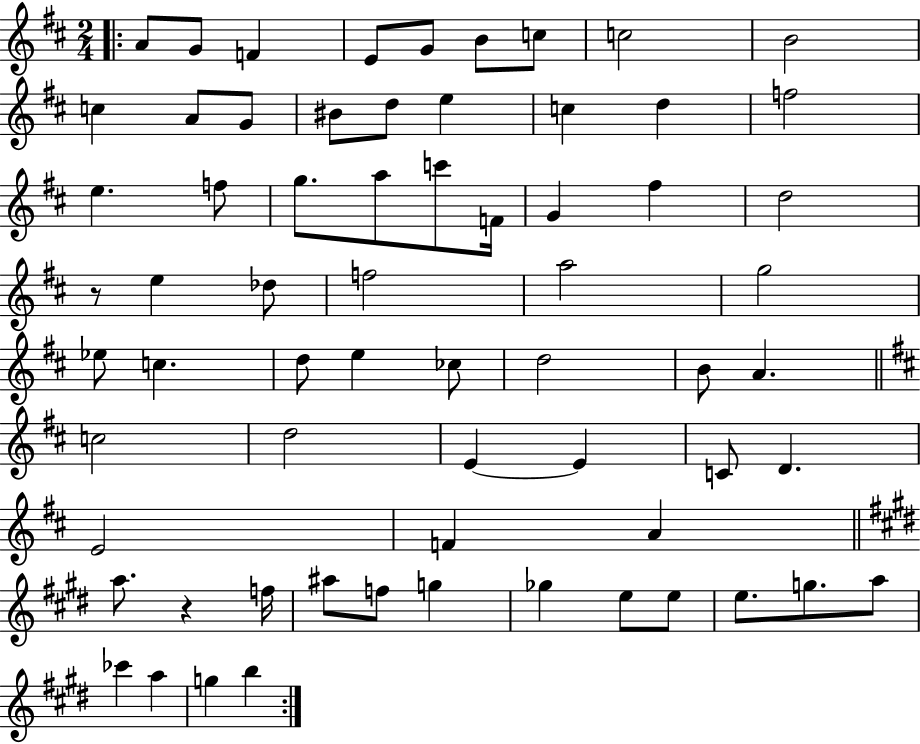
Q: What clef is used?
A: treble